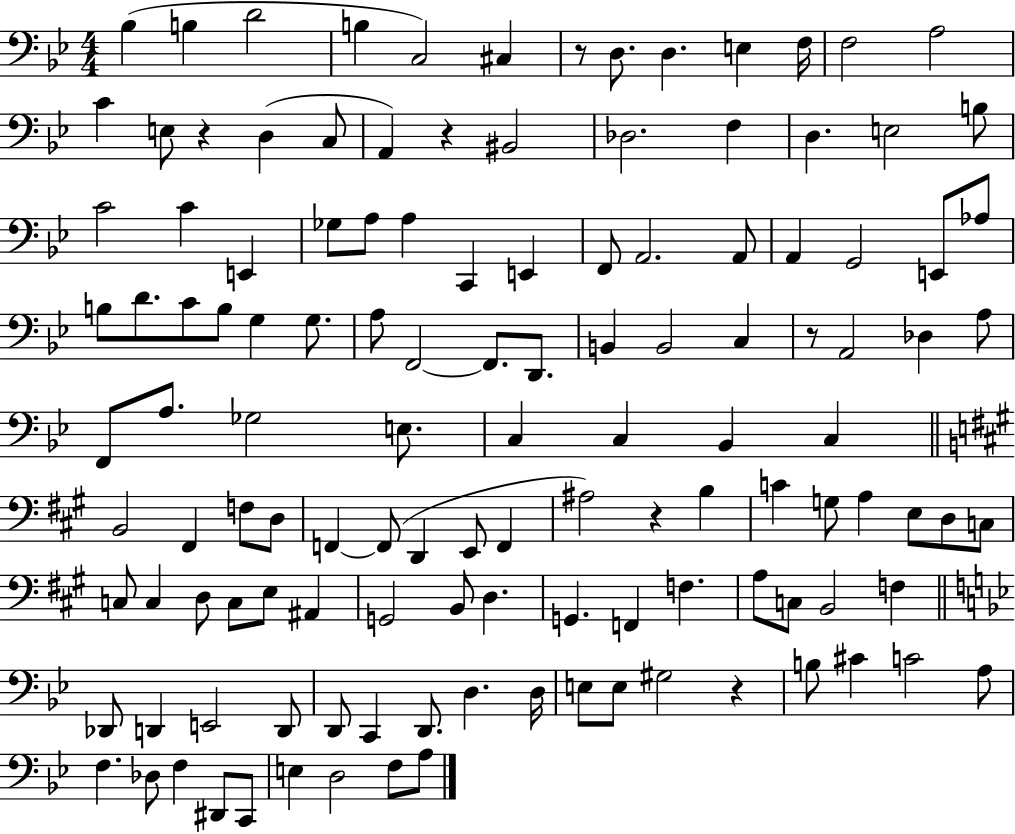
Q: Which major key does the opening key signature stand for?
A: Bb major